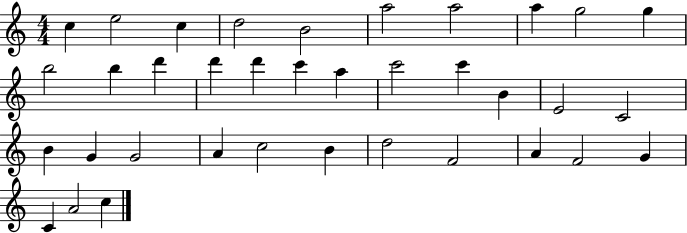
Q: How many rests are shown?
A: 0